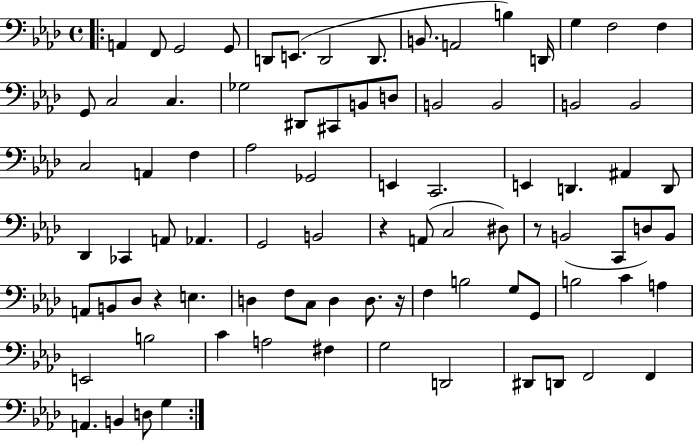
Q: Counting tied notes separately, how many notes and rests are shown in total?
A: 86